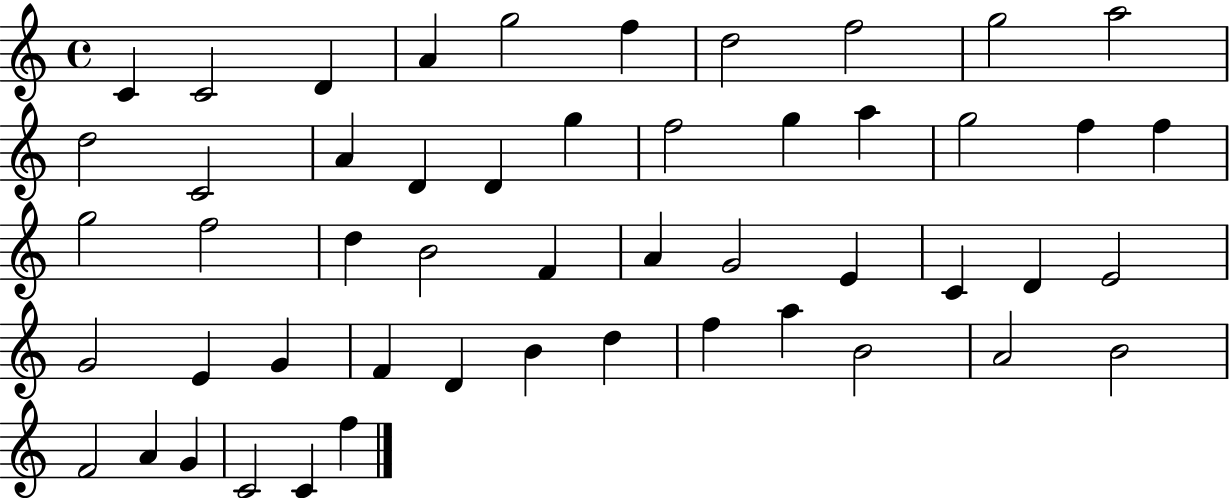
{
  \clef treble
  \time 4/4
  \defaultTimeSignature
  \key c \major
  c'4 c'2 d'4 | a'4 g''2 f''4 | d''2 f''2 | g''2 a''2 | \break d''2 c'2 | a'4 d'4 d'4 g''4 | f''2 g''4 a''4 | g''2 f''4 f''4 | \break g''2 f''2 | d''4 b'2 f'4 | a'4 g'2 e'4 | c'4 d'4 e'2 | \break g'2 e'4 g'4 | f'4 d'4 b'4 d''4 | f''4 a''4 b'2 | a'2 b'2 | \break f'2 a'4 g'4 | c'2 c'4 f''4 | \bar "|."
}